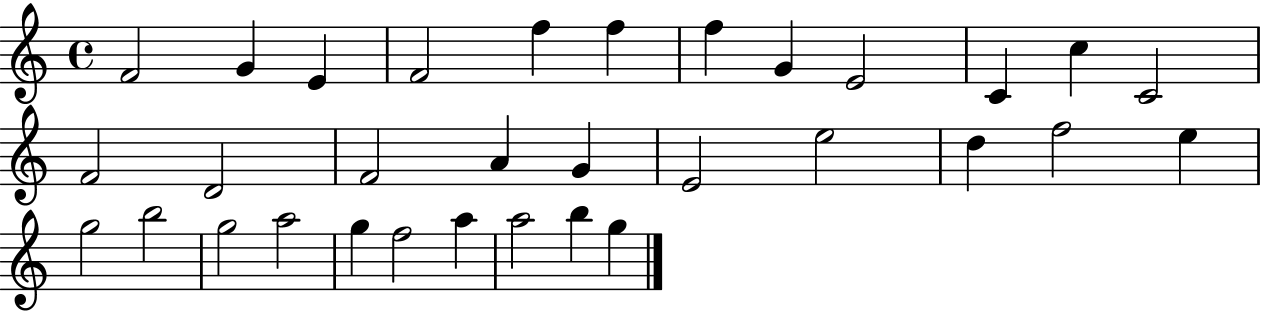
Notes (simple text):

F4/h G4/q E4/q F4/h F5/q F5/q F5/q G4/q E4/h C4/q C5/q C4/h F4/h D4/h F4/h A4/q G4/q E4/h E5/h D5/q F5/h E5/q G5/h B5/h G5/h A5/h G5/q F5/h A5/q A5/h B5/q G5/q